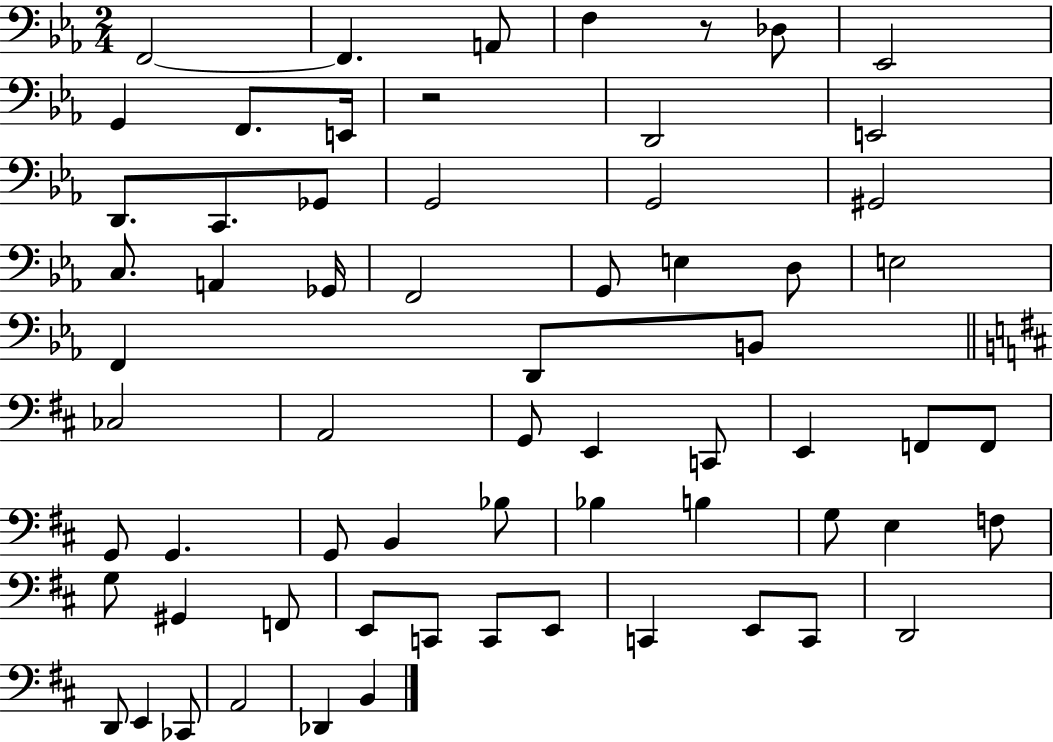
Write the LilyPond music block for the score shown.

{
  \clef bass
  \numericTimeSignature
  \time 2/4
  \key ees \major
  f,2~ | f,4. a,8 | f4 r8 des8 | ees,2 | \break g,4 f,8. e,16 | r2 | d,2 | e,2 | \break d,8. c,8. ges,8 | g,2 | g,2 | gis,2 | \break c8. a,4 ges,16 | f,2 | g,8 e4 d8 | e2 | \break f,4 d,8 b,8 | \bar "||" \break \key d \major ces2 | a,2 | g,8 e,4 c,8 | e,4 f,8 f,8 | \break g,8 g,4. | g,8 b,4 bes8 | bes4 b4 | g8 e4 f8 | \break g8 gis,4 f,8 | e,8 c,8 c,8 e,8 | c,4 e,8 c,8 | d,2 | \break d,8 e,4 ces,8 | a,2 | des,4 b,4 | \bar "|."
}